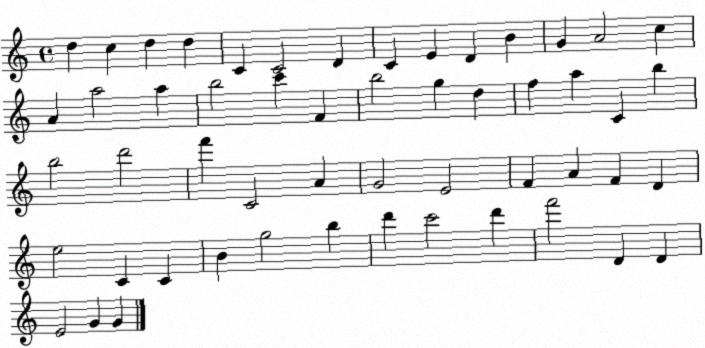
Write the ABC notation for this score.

X:1
T:
M:C
L:1/8
K:C
d2 c2 d2 d2 | C2 C4 D2 | C2 E2 D2 B2 | G2 A4 c2 |
A2 a4 a2 | b4 c'2 F2 | b4 g2 d2 | f2 a2 C2 b2 |
b4 d'4 | f'2 C4 A2 | G4 E4 | F2 A2 F2 D2 |
e4 C2 C2 | B2 g4 b2 | d'2 c'4 d'2 | f'4 D2 D2 |
E4 G2 G2 |]